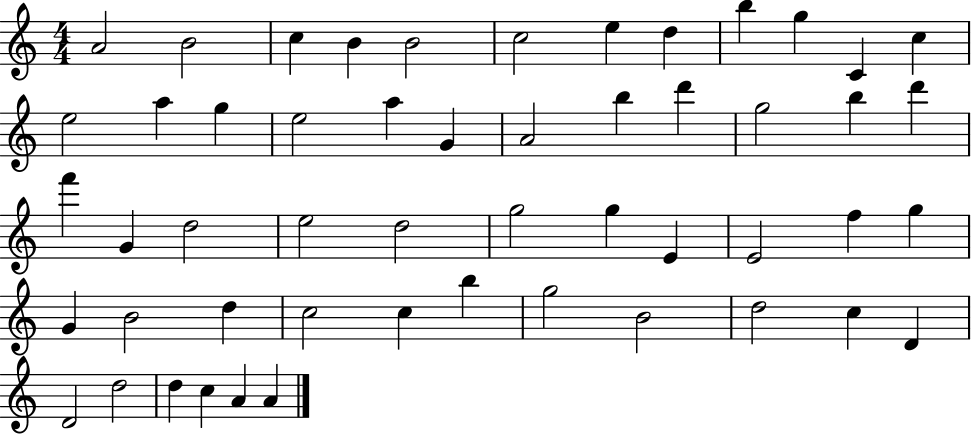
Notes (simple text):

A4/h B4/h C5/q B4/q B4/h C5/h E5/q D5/q B5/q G5/q C4/q C5/q E5/h A5/q G5/q E5/h A5/q G4/q A4/h B5/q D6/q G5/h B5/q D6/q F6/q G4/q D5/h E5/h D5/h G5/h G5/q E4/q E4/h F5/q G5/q G4/q B4/h D5/q C5/h C5/q B5/q G5/h B4/h D5/h C5/q D4/q D4/h D5/h D5/q C5/q A4/q A4/q